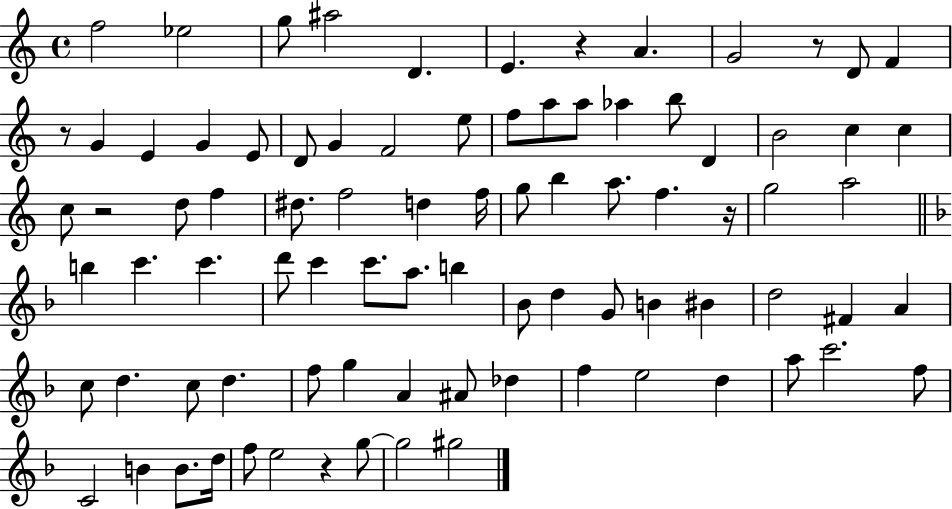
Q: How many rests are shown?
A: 6